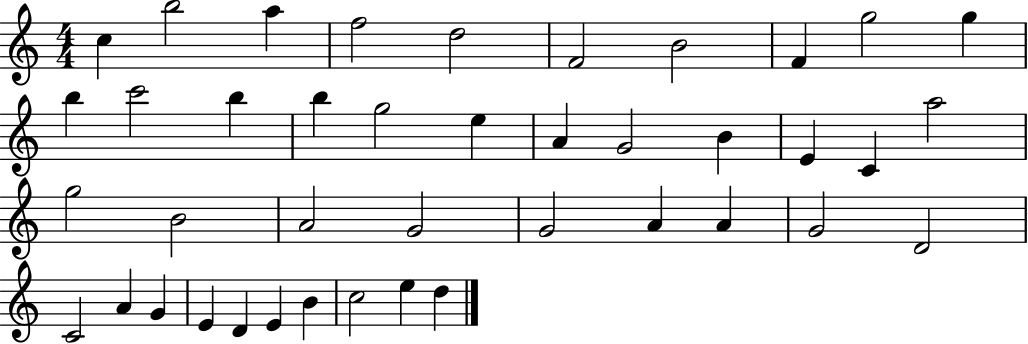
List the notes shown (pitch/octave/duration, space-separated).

C5/q B5/h A5/q F5/h D5/h F4/h B4/h F4/q G5/h G5/q B5/q C6/h B5/q B5/q G5/h E5/q A4/q G4/h B4/q E4/q C4/q A5/h G5/h B4/h A4/h G4/h G4/h A4/q A4/q G4/h D4/h C4/h A4/q G4/q E4/q D4/q E4/q B4/q C5/h E5/q D5/q